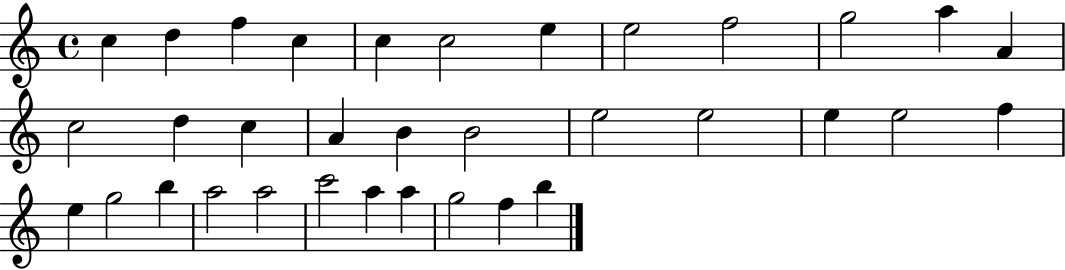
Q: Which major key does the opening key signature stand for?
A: C major